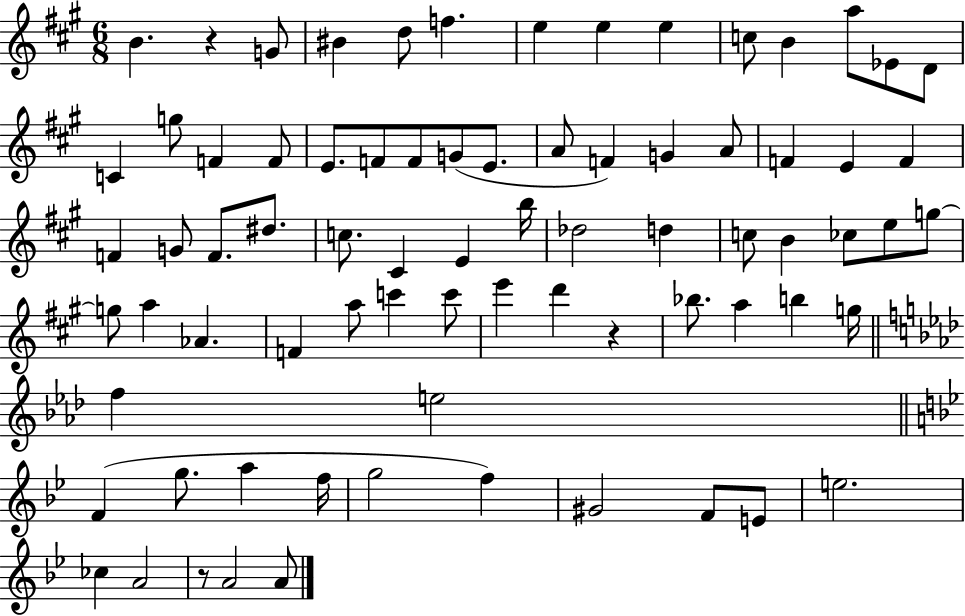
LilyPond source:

{
  \clef treble
  \numericTimeSignature
  \time 6/8
  \key a \major
  b'4. r4 g'8 | bis'4 d''8 f''4. | e''4 e''4 e''4 | c''8 b'4 a''8 ees'8 d'8 | \break c'4 g''8 f'4 f'8 | e'8. f'8 f'8 g'8( e'8. | a'8 f'4) g'4 a'8 | f'4 e'4 f'4 | \break f'4 g'8 f'8. dis''8. | c''8. cis'4 e'4 b''16 | des''2 d''4 | c''8 b'4 ces''8 e''8 g''8~ | \break g''8 a''4 aes'4. | f'4 a''8 c'''4 c'''8 | e'''4 d'''4 r4 | bes''8. a''4 b''4 g''16 | \break \bar "||" \break \key f \minor f''4 e''2 | \bar "||" \break \key g \minor f'4( g''8. a''4 f''16 | g''2 f''4) | gis'2 f'8 e'8 | e''2. | \break ces''4 a'2 | r8 a'2 a'8 | \bar "|."
}